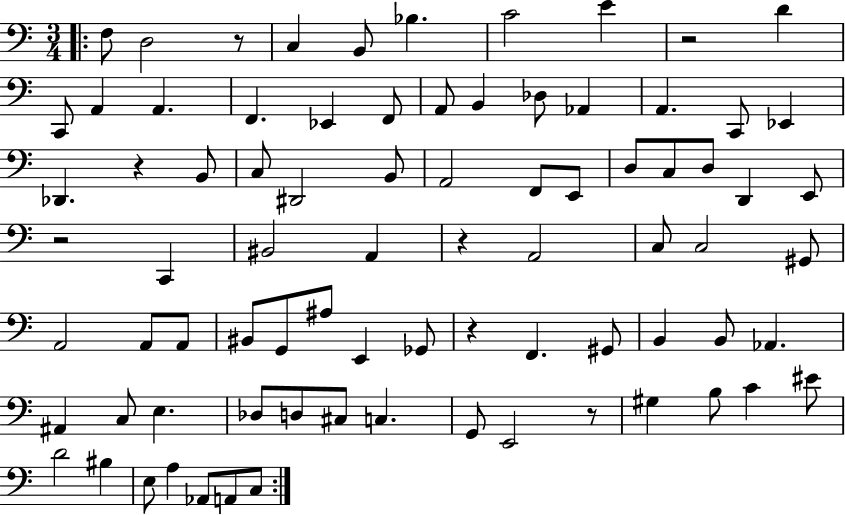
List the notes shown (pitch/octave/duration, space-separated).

F3/e D3/h R/e C3/q B2/e Bb3/q. C4/h E4/q R/h D4/q C2/e A2/q A2/q. F2/q. Eb2/q F2/e A2/e B2/q Db3/e Ab2/q A2/q. C2/e Eb2/q Db2/q. R/q B2/e C3/e D#2/h B2/e A2/h F2/e E2/e D3/e C3/e D3/e D2/q E2/e R/h C2/q B#2/h A2/q R/q A2/h C3/e C3/h G#2/e A2/h A2/e A2/e B#2/e G2/e A#3/e E2/q Gb2/e R/q F2/q. G#2/e B2/q B2/e Ab2/q. A#2/q C3/e E3/q. Db3/e D3/e C#3/e C3/q. G2/e E2/h R/e G#3/q B3/e C4/q E#4/e D4/h B#3/q E3/e A3/q Ab2/e A2/e C3/e